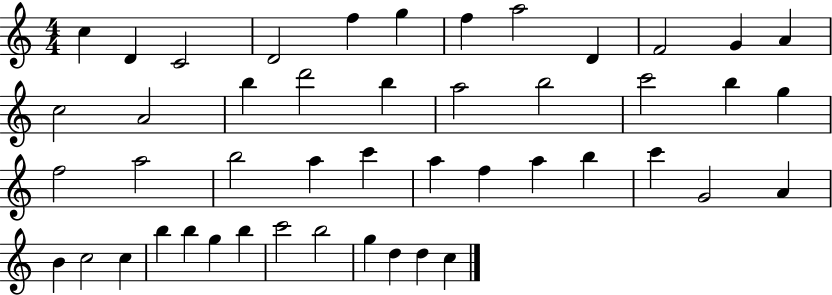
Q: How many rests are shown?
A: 0